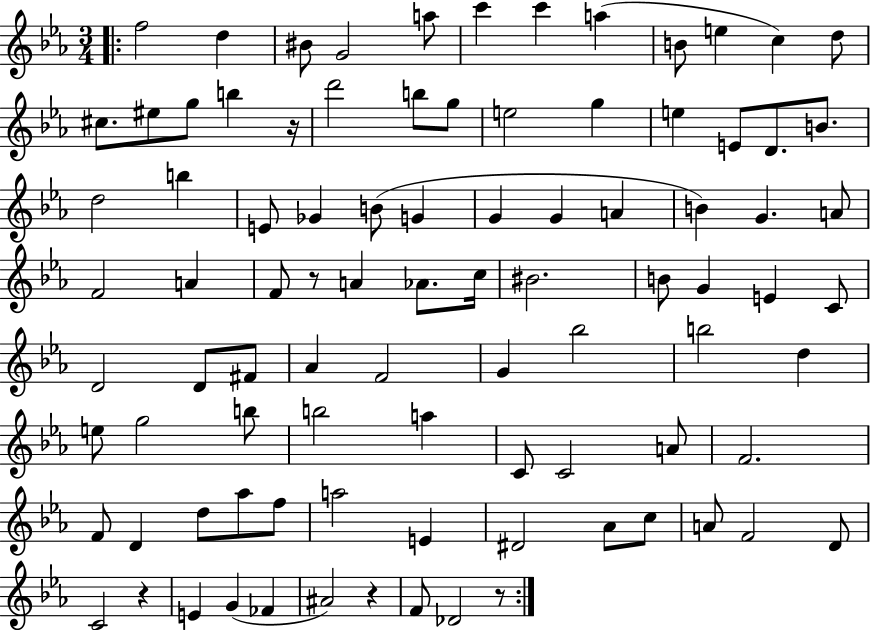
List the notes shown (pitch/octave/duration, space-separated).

F5/h D5/q B#4/e G4/h A5/e C6/q C6/q A5/q B4/e E5/q C5/q D5/e C#5/e. E#5/e G5/e B5/q R/s D6/h B5/e G5/e E5/h G5/q E5/q E4/e D4/e. B4/e. D5/h B5/q E4/e Gb4/q B4/e G4/q G4/q G4/q A4/q B4/q G4/q. A4/e F4/h A4/q F4/e R/e A4/q Ab4/e. C5/s B#4/h. B4/e G4/q E4/q C4/e D4/h D4/e F#4/e Ab4/q F4/h G4/q Bb5/h B5/h D5/q E5/e G5/h B5/e B5/h A5/q C4/e C4/h A4/e F4/h. F4/e D4/q D5/e Ab5/e F5/e A5/h E4/q D#4/h Ab4/e C5/e A4/e F4/h D4/e C4/h R/q E4/q G4/q Fb4/q A#4/h R/q F4/e Db4/h R/e